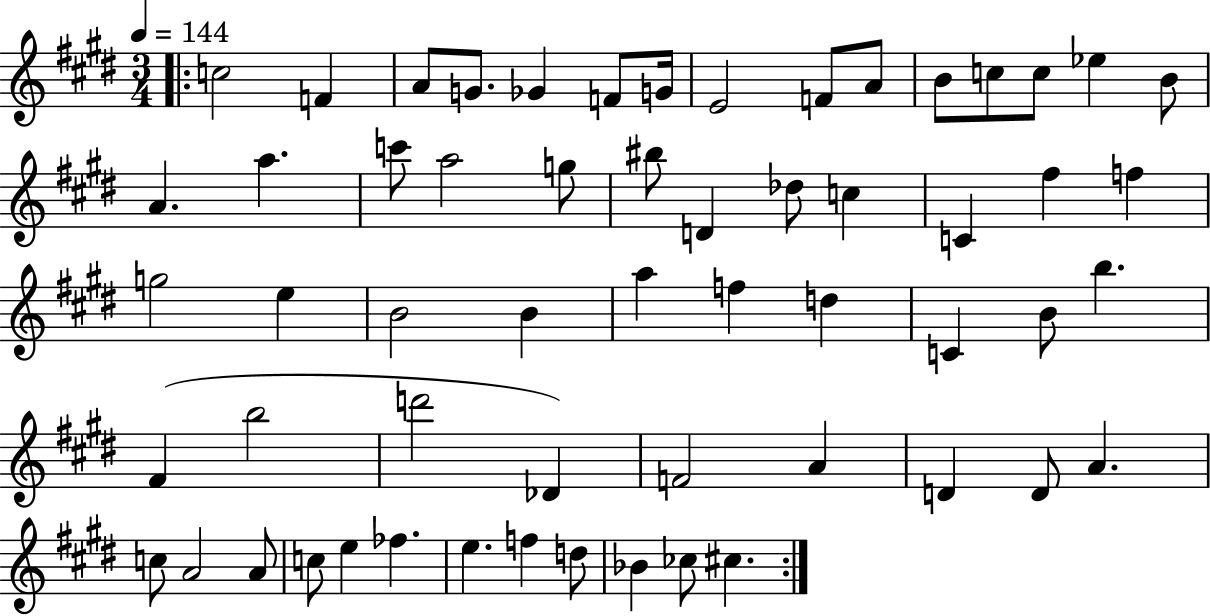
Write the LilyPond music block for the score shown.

{
  \clef treble
  \numericTimeSignature
  \time 3/4
  \key e \major
  \tempo 4 = 144
  \repeat volta 2 { \bar ".|:" c''2 f'4 | a'8 g'8. ges'4 f'8 g'16 | e'2 f'8 a'8 | b'8 c''8 c''8 ees''4 b'8 | \break a'4. a''4. | c'''8 a''2 g''8 | bis''8 d'4 des''8 c''4 | c'4 fis''4 f''4 | \break g''2 e''4 | b'2 b'4 | a''4 f''4 d''4 | c'4 b'8 b''4. | \break fis'4( b''2 | d'''2 des'4) | f'2 a'4 | d'4 d'8 a'4. | \break c''8 a'2 a'8 | c''8 e''4 fes''4. | e''4. f''4 d''8 | bes'4 ces''8 cis''4. | \break }
}